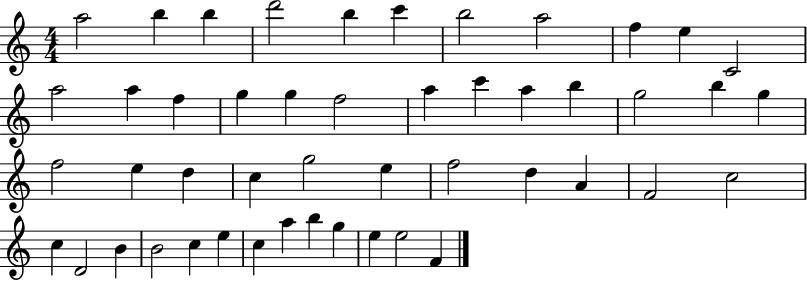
A5/h B5/q B5/q D6/h B5/q C6/q B5/h A5/h F5/q E5/q C4/h A5/h A5/q F5/q G5/q G5/q F5/h A5/q C6/q A5/q B5/q G5/h B5/q G5/q F5/h E5/q D5/q C5/q G5/h E5/q F5/h D5/q A4/q F4/h C5/h C5/q D4/h B4/q B4/h C5/q E5/q C5/q A5/q B5/q G5/q E5/q E5/h F4/q